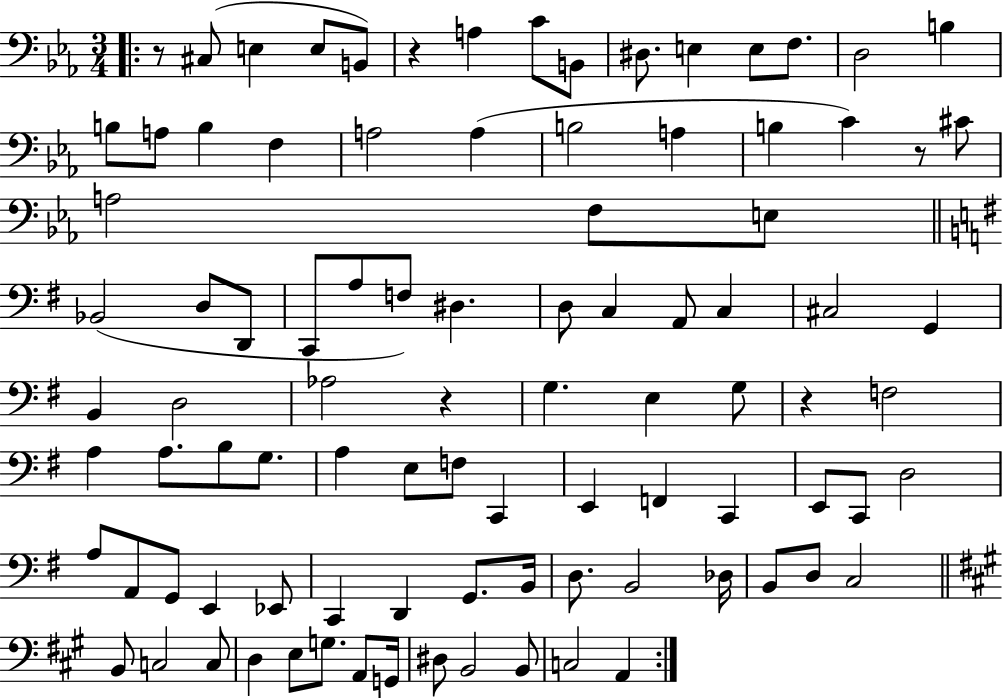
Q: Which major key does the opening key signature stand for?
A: Eb major